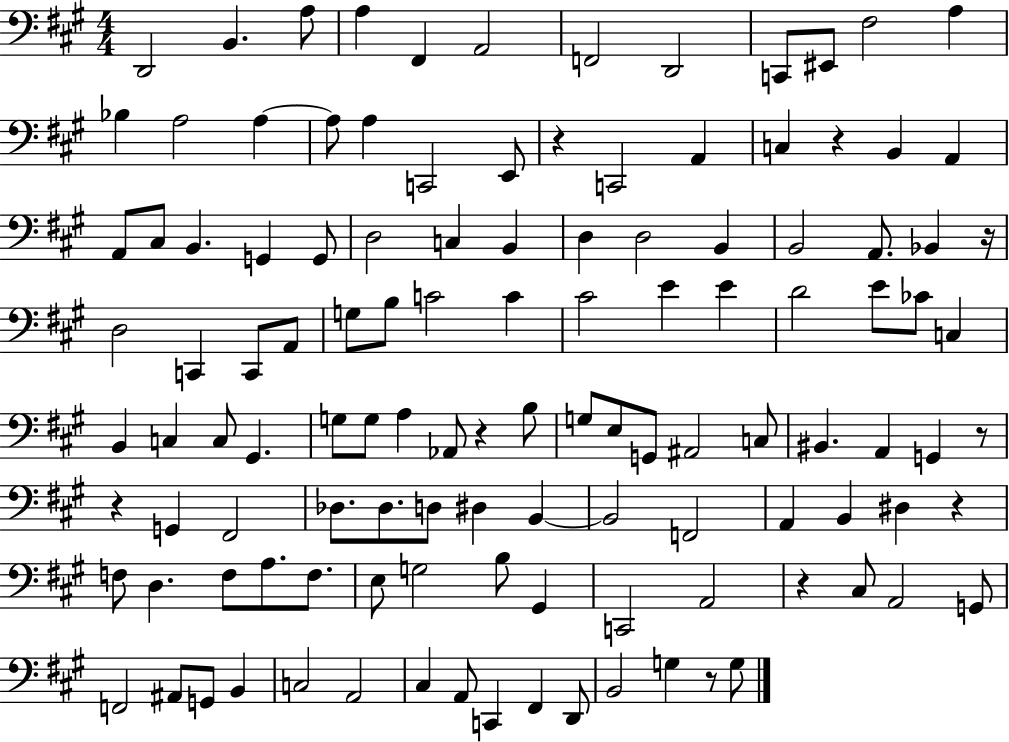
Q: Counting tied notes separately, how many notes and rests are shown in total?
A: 119